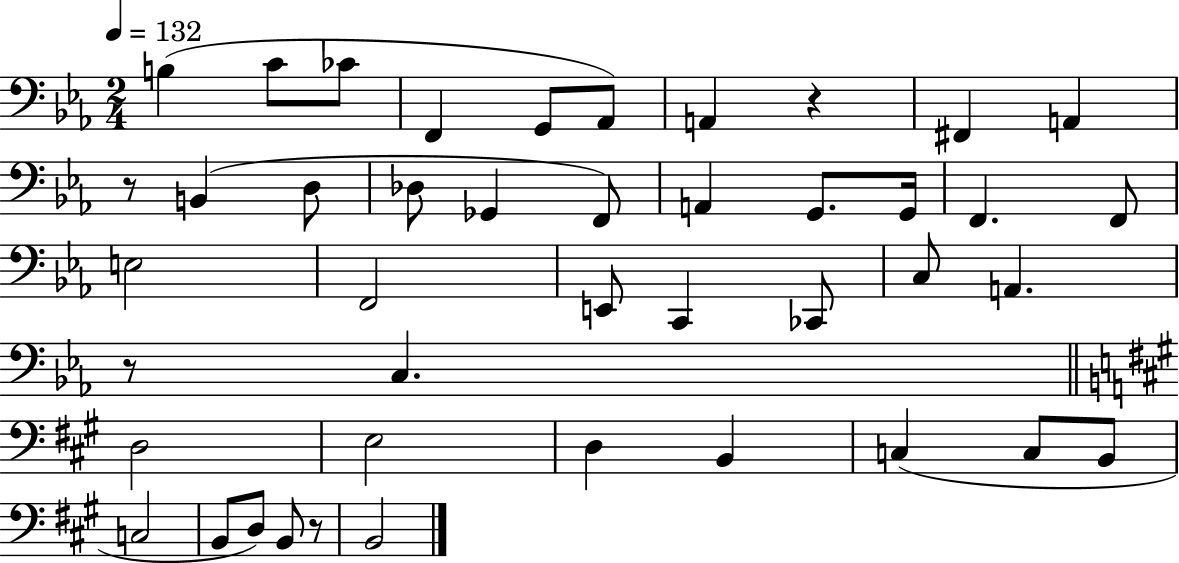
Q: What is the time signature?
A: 2/4